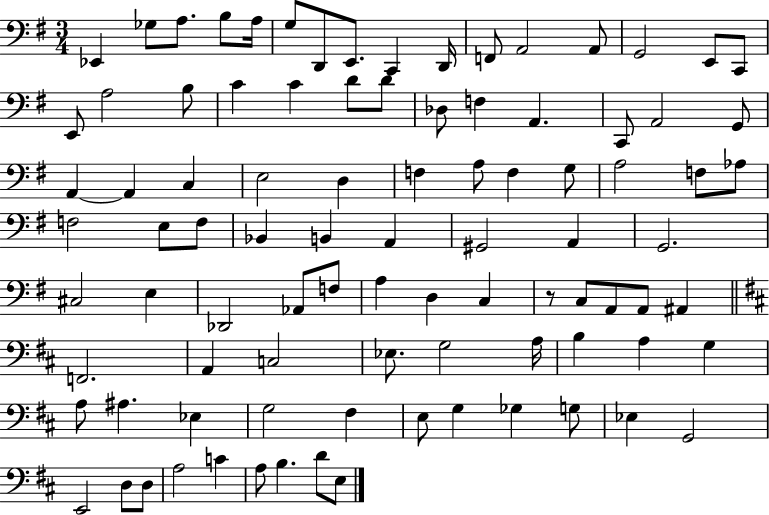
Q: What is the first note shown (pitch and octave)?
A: Eb2